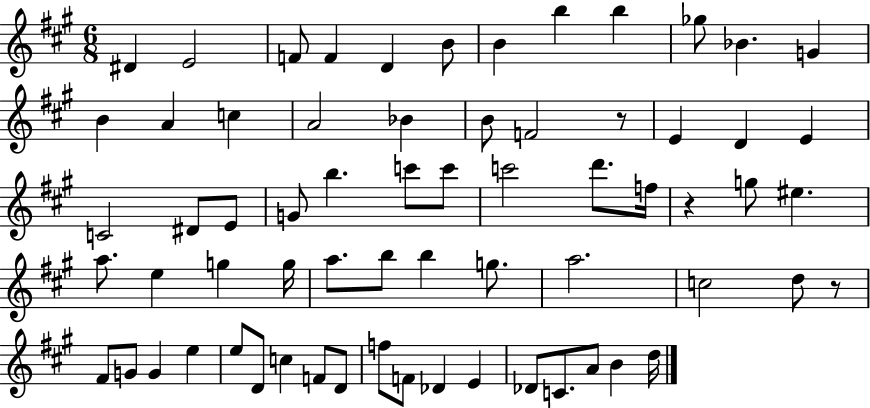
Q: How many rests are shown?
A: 3